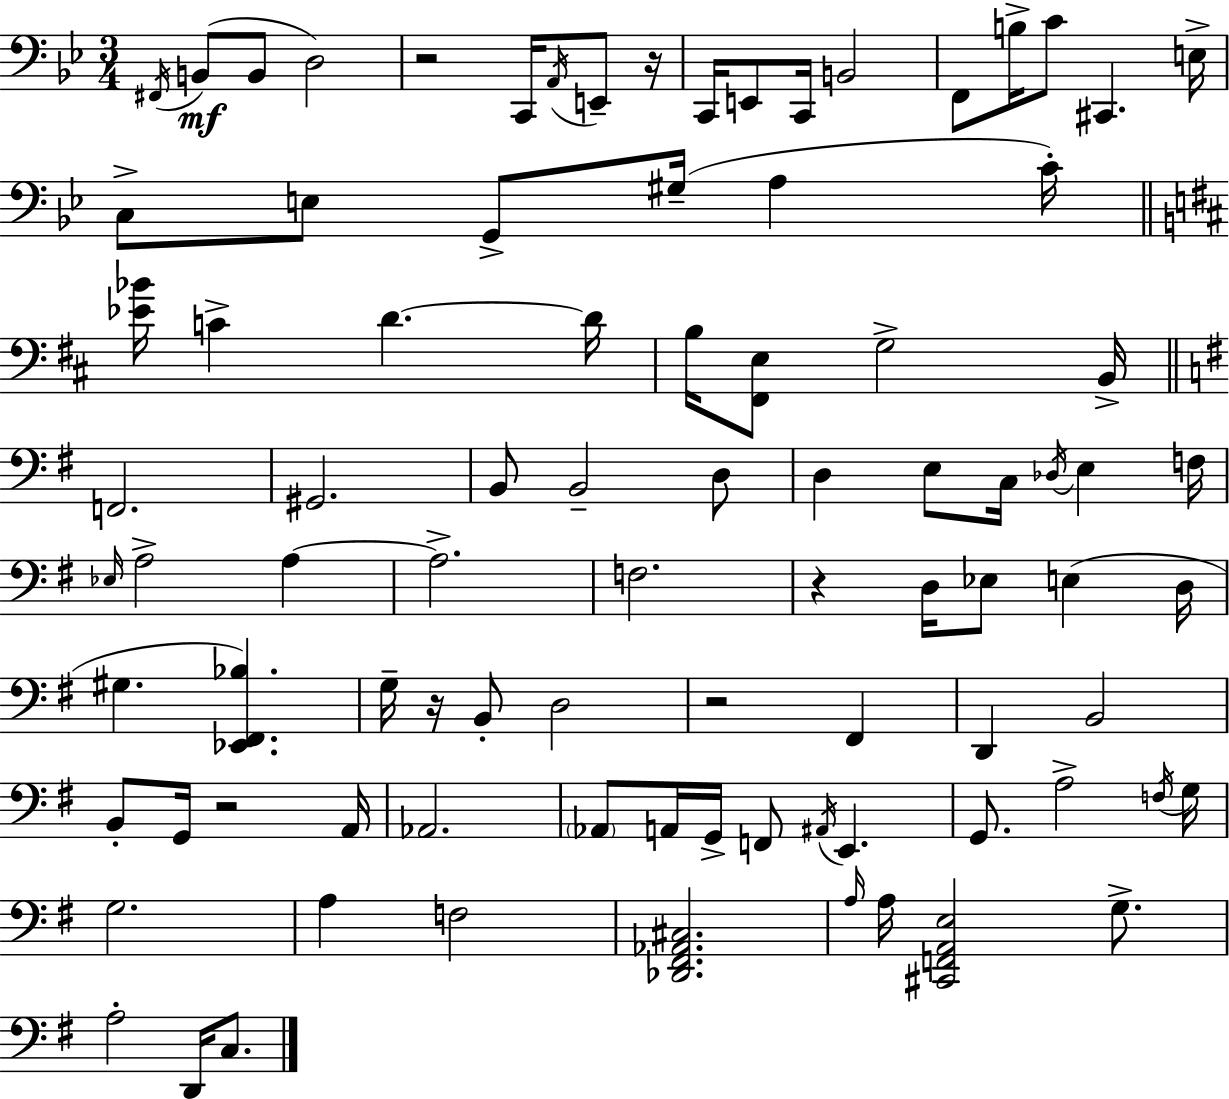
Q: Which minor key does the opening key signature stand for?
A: G minor